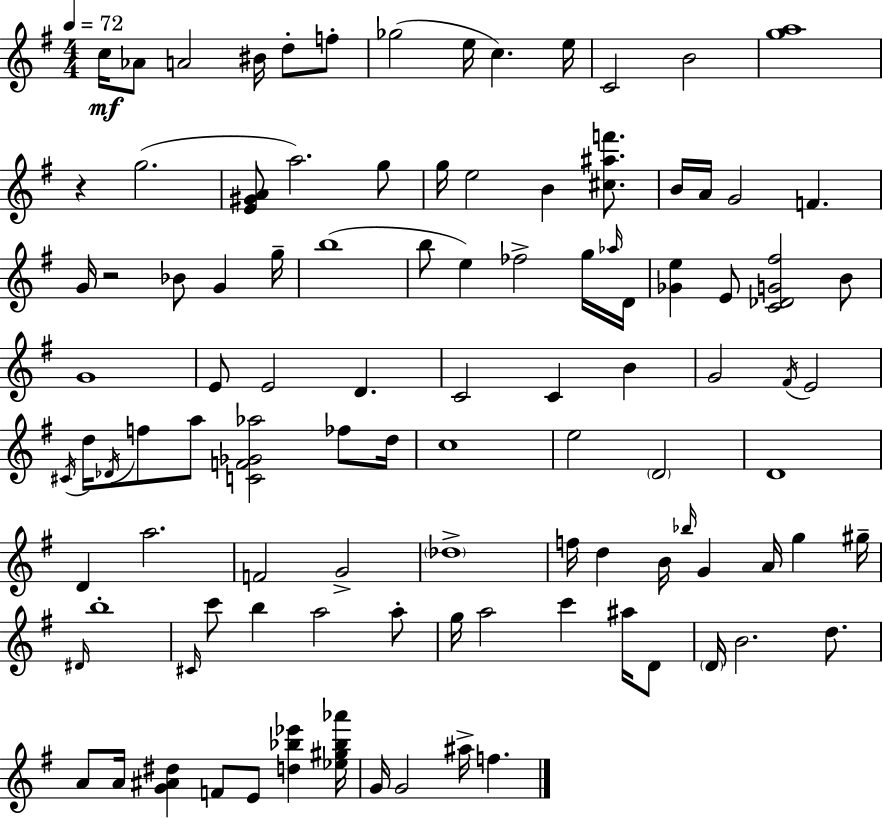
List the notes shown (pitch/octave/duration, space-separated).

C5/s Ab4/e A4/h B#4/s D5/e F5/e Gb5/h E5/s C5/q. E5/s C4/h B4/h [G5,A5]/w R/q G5/h. [E4,G#4,A4]/e A5/h. G5/e G5/s E5/h B4/q [C#5,A#5,F6]/e. B4/s A4/s G4/h F4/q. G4/s R/h Bb4/e G4/q G5/s B5/w B5/e E5/q Fb5/h G5/s {Ab5/s} D4/s [Gb4,E5]/q E4/e [C4,Db4,G4,F#5]/h B4/e G4/w E4/e E4/h D4/q. C4/h C4/q B4/q G4/h {F#4/s} E4/h {C#4/s} D5/s {Db4/s} F5/e A5/e [C4,F4,Gb4,Ab5]/h Fb5/e D5/s C5/w E5/h D4/h D4/w D4/q A5/h. F4/h G4/h Db5/w F5/s D5/q B4/s {Bb5/s} G4/q A4/s G5/q G#5/s {D#4/s} B5/w {C#4/s} C6/e B5/q A5/h A5/e G5/s A5/h C6/q A#5/s D4/e D4/s B4/h. D5/e. A4/e A4/s [G4,A#4,D#5]/q F4/e E4/e [D5,Bb5,Eb6]/q [Eb5,G#5,Bb5,Ab6]/s G4/s G4/h A#5/s F5/q.